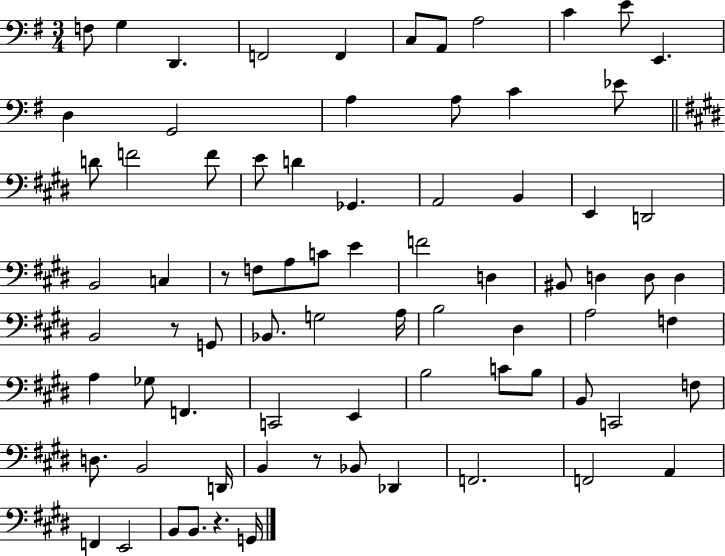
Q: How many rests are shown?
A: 4